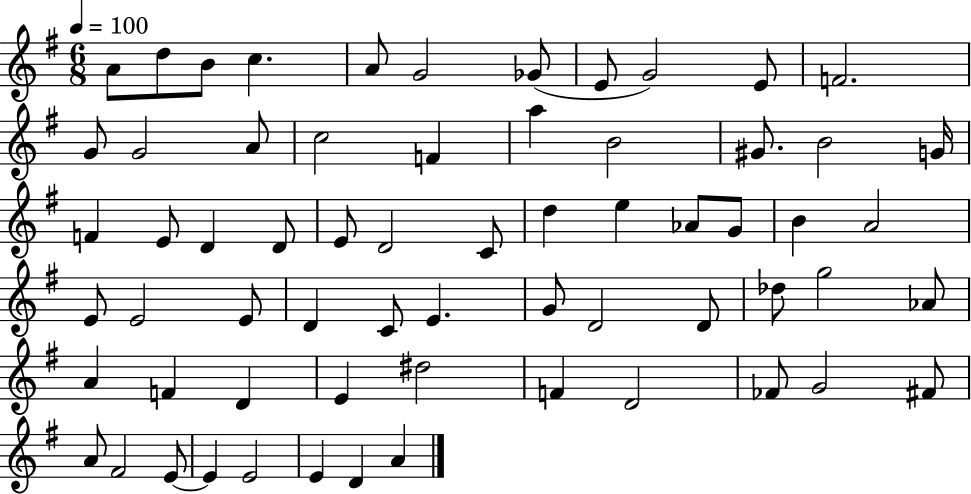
A4/e D5/e B4/e C5/q. A4/e G4/h Gb4/e E4/e G4/h E4/e F4/h. G4/e G4/h A4/e C5/h F4/q A5/q B4/h G#4/e. B4/h G4/s F4/q E4/e D4/q D4/e E4/e D4/h C4/e D5/q E5/q Ab4/e G4/e B4/q A4/h E4/e E4/h E4/e D4/q C4/e E4/q. G4/e D4/h D4/e Db5/e G5/h Ab4/e A4/q F4/q D4/q E4/q D#5/h F4/q D4/h Fb4/e G4/h F#4/e A4/e F#4/h E4/e E4/q E4/h E4/q D4/q A4/q